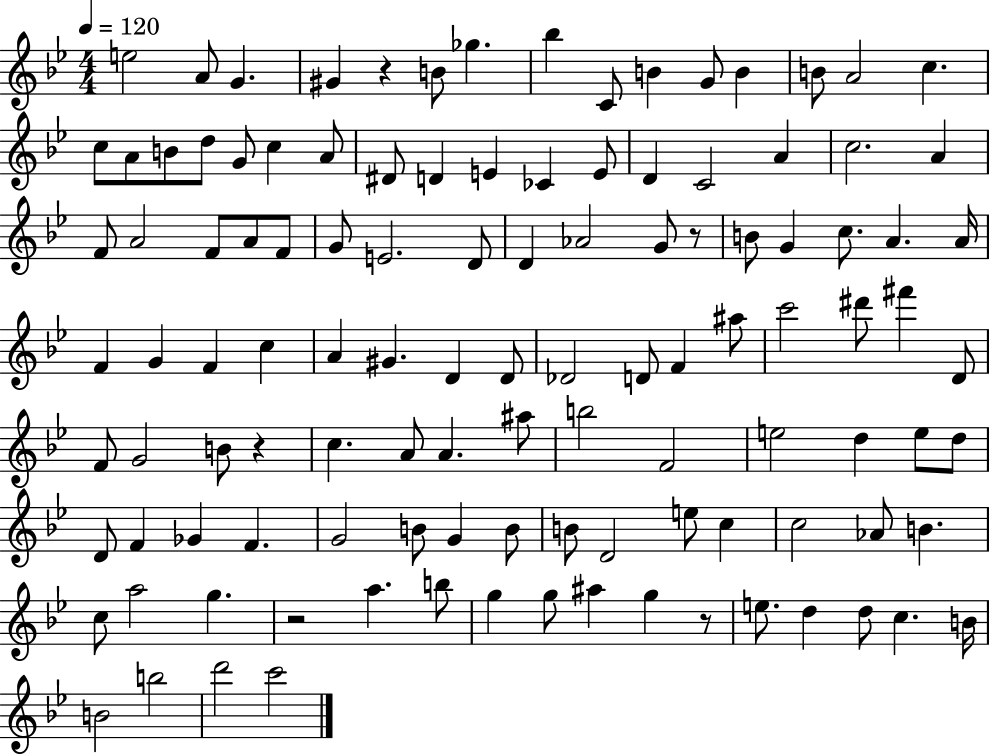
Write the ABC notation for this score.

X:1
T:
M:4/4
L:1/8
Q:1/4=120
K:Bb
=e4 A G3 | ^G2 z2 =B _g3 | b2 C =B2 G =B2 | =B A4 c3 |
c A =B d G c2 A | ^D =D2 =E2 _C2 =E | D2 C4 A2 | c6 A2 |
F A4 F A F | G =E6 D | D2 _A4 G z | =B G2 c3/2 A3 A/2 |
F2 G2 F2 c2 | A2 ^G3 D2 D | _D4 =D F2 ^a | c'4 ^d' ^f'2 =D |
F G4 =B z2 | c3 A A3 ^a | =b4 F4 | =e4 d2 =e d |
D F2 _G2 F3 | G4 =B G2 =B | =B D4 =e c2 | c4 _A =B3 |
c a4 g3 | z4 a3 =b | g2 g ^a2 g2 z | =e3/2 d2 d c3 =B/2 |
=B4 =b4 | d'4 c'4 |]